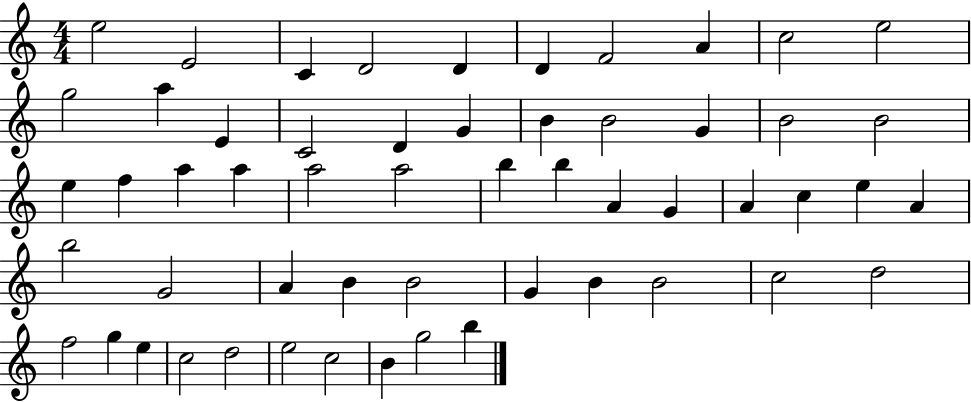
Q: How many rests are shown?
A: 0